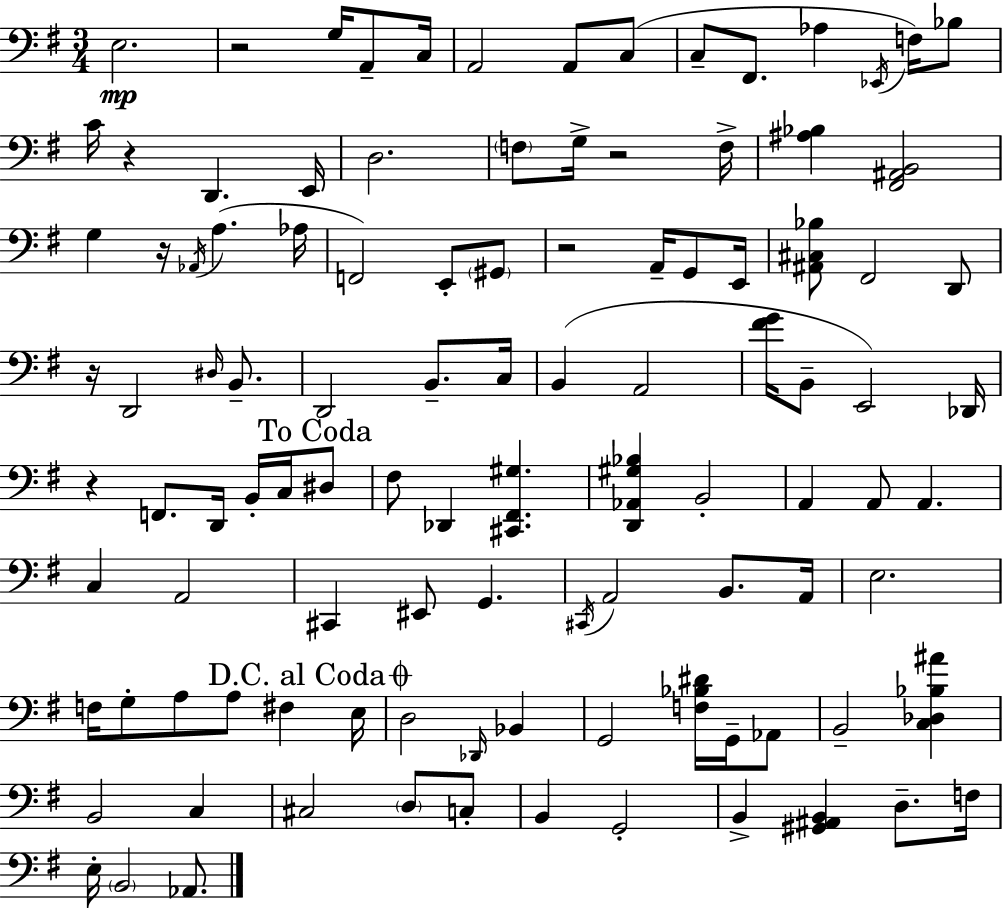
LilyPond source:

{
  \clef bass
  \numericTimeSignature
  \time 3/4
  \key g \major
  e2.\mp | r2 g16 a,8-- c16 | a,2 a,8 c8( | c8-- fis,8. aes4 \acciaccatura { ees,16 }) f16 bes8 | \break c'16 r4 d,4. e,16 | d2. | \parenthesize f8 g16-> r2 f16-> | <ais bes>4 <fis, ais, b,>2 | \break g4 r16 \acciaccatura { aes,16 }( a4. aes16 | f,2) e,8-. \parenthesize gis,8 | r2 a,16-- g,8 e,16 | <ais, cis bes>8 fis,2 d,8 | \break r16 d,2 \grace { dis16 } b,8.-- | d,2 b,8.-- c16 | b,4( a,2 | <fis' g'>16 b,8-- e,2) des,16 | \break r4 f,8. d,16 b,16-. c16 dis8 | \once \override Score.RehearsalMark.break-visibility = #begin-of-line-invisible \once \override Score.RehearsalMark.self-alignment-X = #RIGHT \mark "To Coda" fis8 des,4 <cis, fis, gis>4. | <d, aes, gis bes>4 b,2-. | a,4 a,8 a,4. | \break c4 a,2 | cis,4 eis,8 g,4. | \acciaccatura { cis,16 } a,2 b,8. a,16 | e2. | \break f16 g8-. a8 a8 fis4 e16 | \once \override Score.RehearsalMark.break-visibility = #begin-of-line-invisible \once \override Score.RehearsalMark.self-alignment-X = #RIGHT \mark "D.C. al Coda" <>^\markup { \musicglyph "scripts.coda" } d2 \grace { des,16 } bes,4 | g,2 <f bes dis'>16 g,16-- aes,8 | b,2-- <c des bes ais'>4 | \break b,2 c4 | cis2 \parenthesize d8 c8-. | b,4 g,2-. | b,4-> <gis, ais, b,>4 d8.-- f16 | \break e16-. \parenthesize b,2 aes,8. | \bar "|."
}